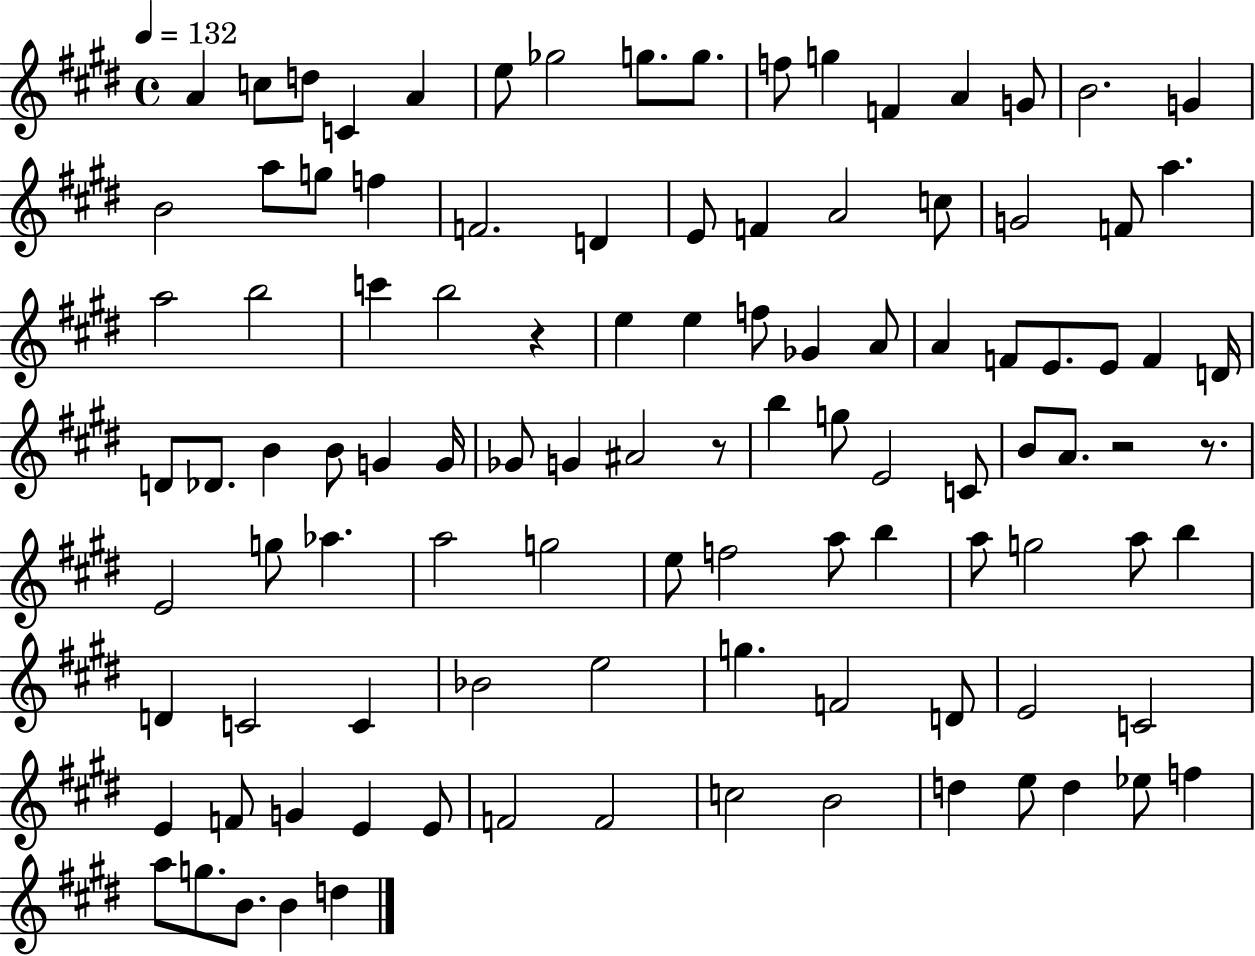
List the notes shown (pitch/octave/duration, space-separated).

A4/q C5/e D5/e C4/q A4/q E5/e Gb5/h G5/e. G5/e. F5/e G5/q F4/q A4/q G4/e B4/h. G4/q B4/h A5/e G5/e F5/q F4/h. D4/q E4/e F4/q A4/h C5/e G4/h F4/e A5/q. A5/h B5/h C6/q B5/h R/q E5/q E5/q F5/e Gb4/q A4/e A4/q F4/e E4/e. E4/e F4/q D4/s D4/e Db4/e. B4/q B4/e G4/q G4/s Gb4/e G4/q A#4/h R/e B5/q G5/e E4/h C4/e B4/e A4/e. R/h R/e. E4/h G5/e Ab5/q. A5/h G5/h E5/e F5/h A5/e B5/q A5/e G5/h A5/e B5/q D4/q C4/h C4/q Bb4/h E5/h G5/q. F4/h D4/e E4/h C4/h E4/q F4/e G4/q E4/q E4/e F4/h F4/h C5/h B4/h D5/q E5/e D5/q Eb5/e F5/q A5/e G5/e. B4/e. B4/q D5/q